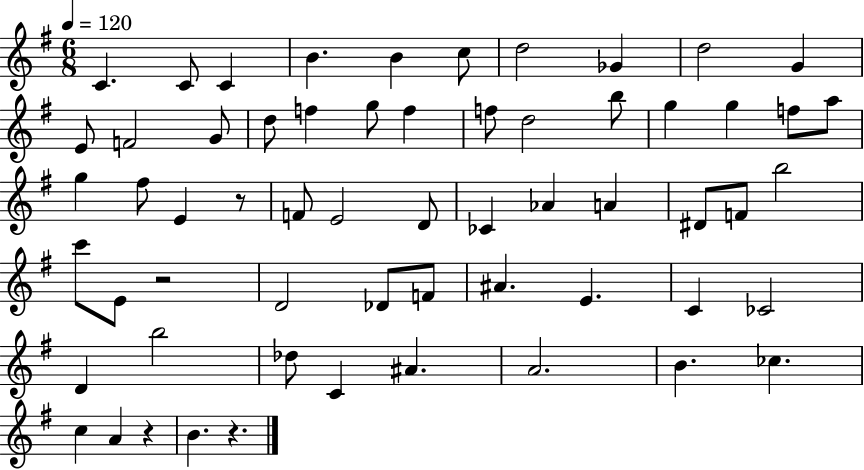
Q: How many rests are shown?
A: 4